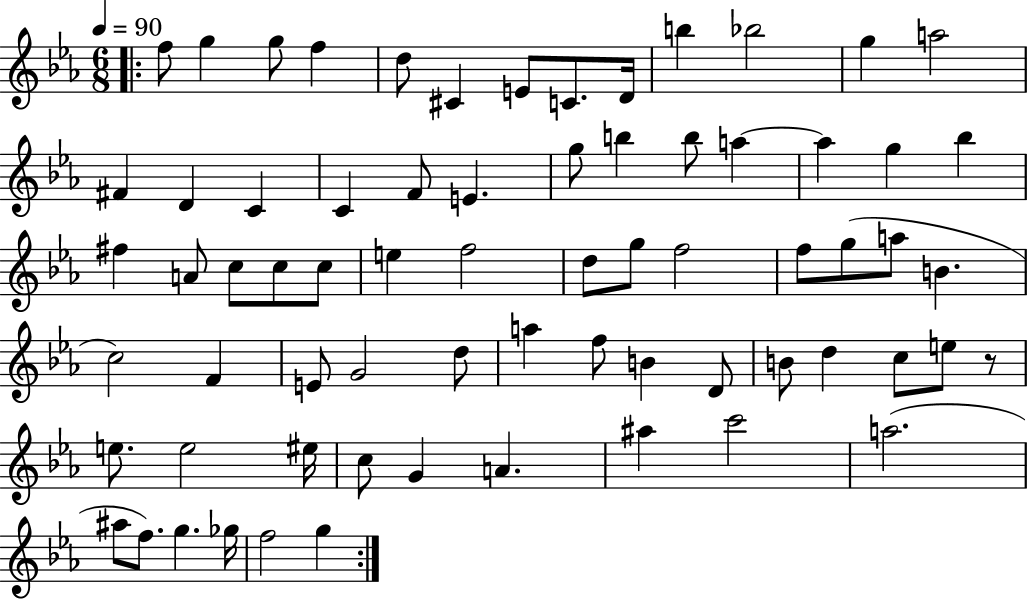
X:1
T:
M:6/8
L:1/8
Q:1/4=90
K:Eb
|: f g2 g f2 | d ^C2 =E =C3/2 D/2 | =b2 _b4 | g2 =a4 |
^F2 D2 C2 | C2 F =E3 | g =b2 =b =a2- | =a2 g2 b2 |
^f2 =A c c c | =e2 f4 | d g f4 | f (g =a =B3 |
c4) F2 | =E G4 d | =a2 f =B2 D | =B d2 c =e z |
=e3/2 =e4 ^e/2 | c G2 =A3 | ^a2 c'4 | (=a6 |
^a f3/2) g3 _g/2 | f4 g2 :|